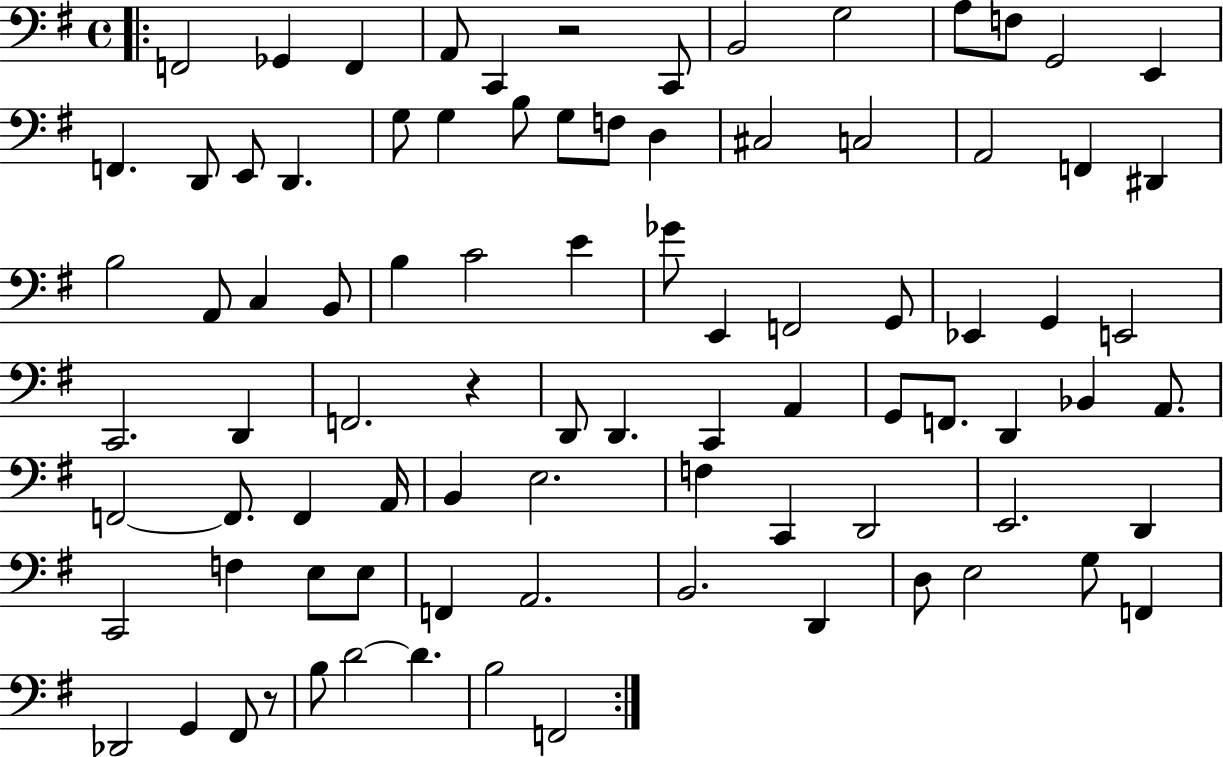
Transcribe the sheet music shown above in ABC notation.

X:1
T:
M:C
L:1/8
K:G clef=bass
|: =F,,4 _G,,2 =F,,2 | A,, C,,2 z4 C,, | B,,4 G,4 | A, =F, G,,4 E,,2 |
=F,,3 D,, E,, D,,3 | G, G,2 B, G, =F, D,2 | ^C,4 =C,4 | A,,4 =F,,2 ^D,,2 |
B,4 A,, C,2 B,, | B,2 C4 E2 | _G E,,2 =F,,4 =G,, | _E,,2 G,,2 =E,,4 |
C,,6 D,,2 | =F,,6 z2 | D,, D,,3 C,,2 A,,2 | G,, =F,,3/2 D,,2 _B,,2 A,,3/2 |
=F,,4- =F,,3/2 =F,,2 A,,/2 | B,,2 E,6 | =F,2 C,,2 D,,4 | E,,6 D,,2 |
C,,4 =F,2 E, E, | =F,,2 A,,6 | B,,6 D,,2 | D, E,4 G, =F,,2 |
_D,,4 G,,2 F,, z | B, D4- D3 | B,4 =F,,4 :|